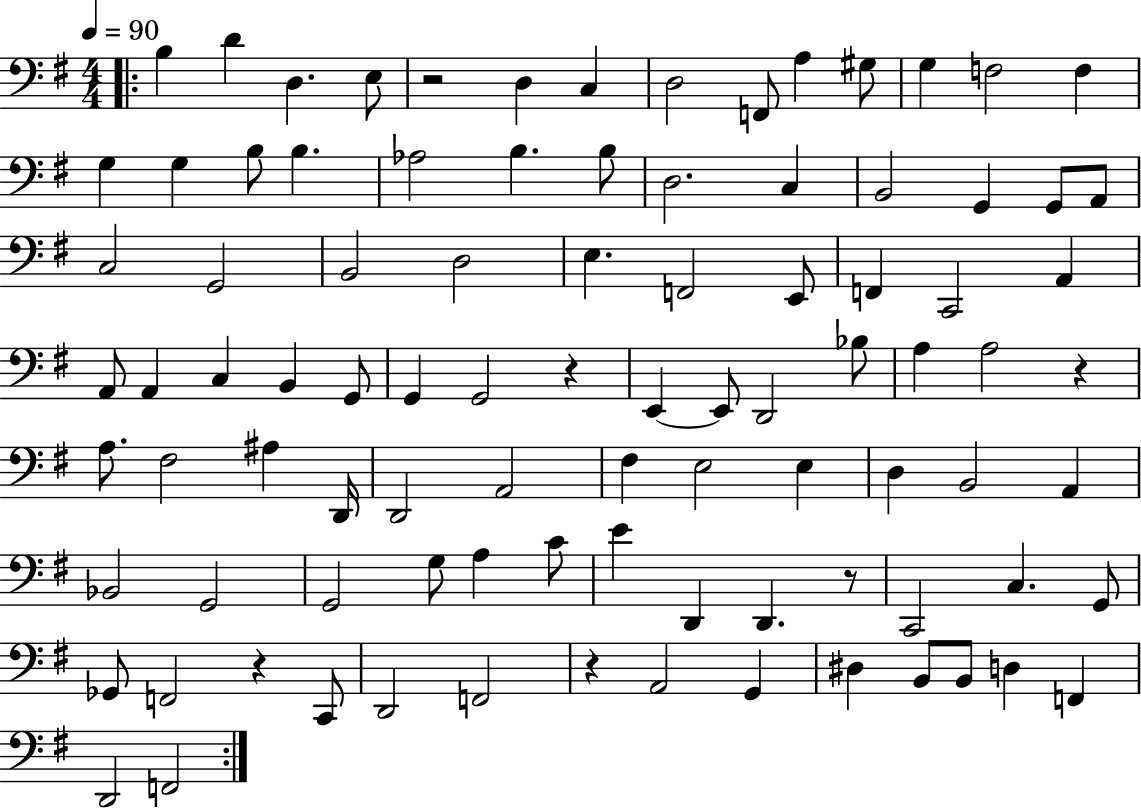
X:1
T:
M:4/4
L:1/8
Q:1/4=90
K:G clef=bass
|: B,2 D2 D,3 E, | z4 D,2 C,2 | D,4 =F,, A,2 ^G, | G,2 =F,4 =F,2 |
G,2 G,2 B, B,3 | _A,4 B,3 B, | D,6 C,2 | B,,4 G,,2 G,, A,, |
C,4 G,,4 | B,,4 D,4 | E,3 =F,,4 E,, | =F,,2 C,,4 A,,2 |
A,, A,,2 C,2 B,,2 G,, | G,,2 G,,4 z2 | E,,2- E,, D,,4 _B, | A,2 A,4 z2 |
A,3/2 F,4 ^A,2 D,,/2 | D,,4 A,,4 | F,2 E,4 E,2 | D,2 B,,4 A,,2 |
_B,,4 G,,4 | G,,4 G, A,2 C | E2 D,,2 D,,3 z | C,,4 C,3 G,, |
_G,, =F,,4 z2 C,, | D,,4 =F,,4 | z2 A,,4 G,,2 | ^D,2 B,, B,, =D,2 =F,,2 |
D,,4 =F,,4 :|